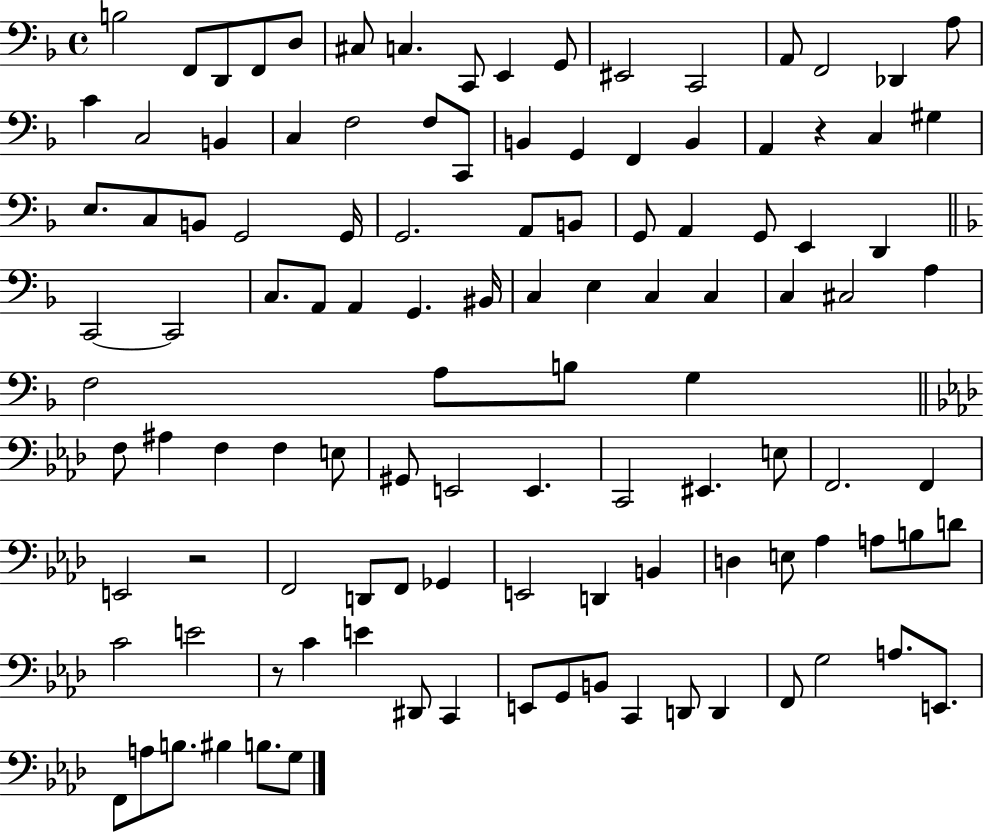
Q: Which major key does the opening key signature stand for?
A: F major